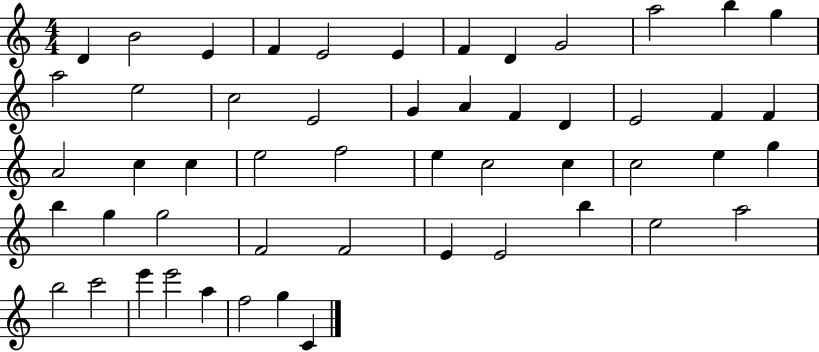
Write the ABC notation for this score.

X:1
T:
M:4/4
L:1/8
K:C
D2 B4 E2 | F2 E4 E2 | F2 D2 G4 | a4 b2 g2 |
a4 e4 | c4 E4 | G2 A2 F2 D2 | E4 F2 F2 |
A4 c2 c2 | e4 f4 | e2 c4 c2 | c4 e2 g2 |
b2 g2 g4 | F4 F4 | E2 E4 b2 | e4 a4 |
b4 c'4 | e'2 e'4 a2 | f4 g2 C2 |]